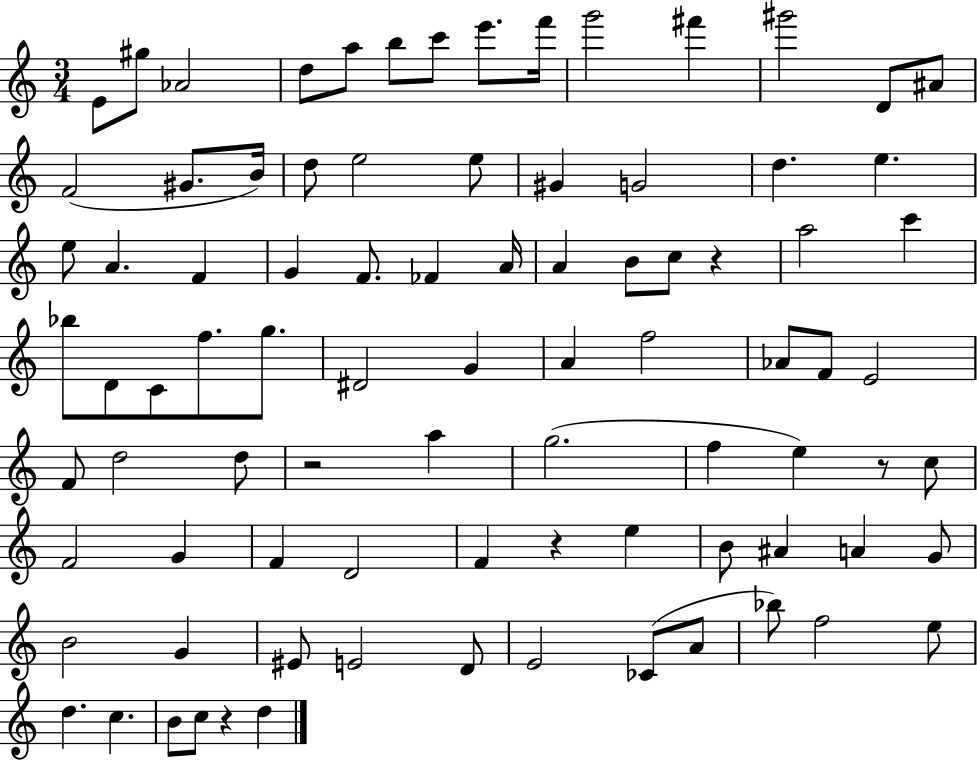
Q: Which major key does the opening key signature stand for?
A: C major